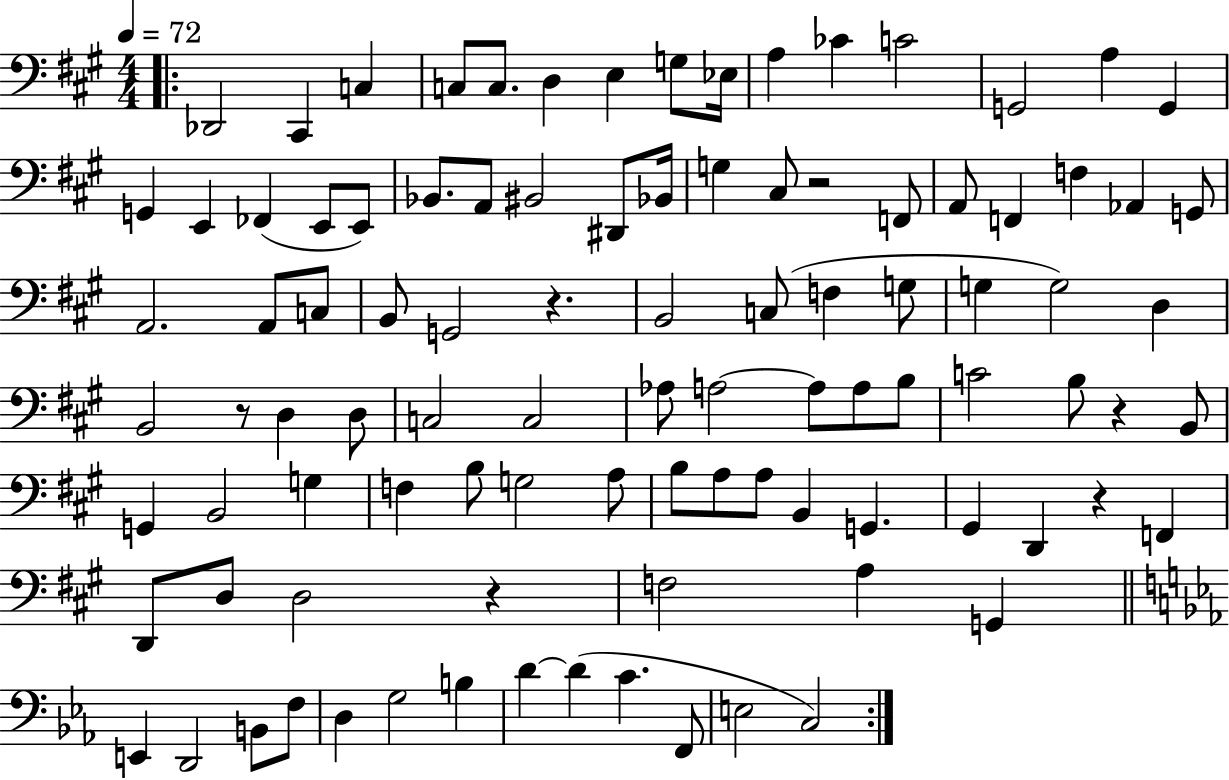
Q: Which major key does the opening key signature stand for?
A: A major